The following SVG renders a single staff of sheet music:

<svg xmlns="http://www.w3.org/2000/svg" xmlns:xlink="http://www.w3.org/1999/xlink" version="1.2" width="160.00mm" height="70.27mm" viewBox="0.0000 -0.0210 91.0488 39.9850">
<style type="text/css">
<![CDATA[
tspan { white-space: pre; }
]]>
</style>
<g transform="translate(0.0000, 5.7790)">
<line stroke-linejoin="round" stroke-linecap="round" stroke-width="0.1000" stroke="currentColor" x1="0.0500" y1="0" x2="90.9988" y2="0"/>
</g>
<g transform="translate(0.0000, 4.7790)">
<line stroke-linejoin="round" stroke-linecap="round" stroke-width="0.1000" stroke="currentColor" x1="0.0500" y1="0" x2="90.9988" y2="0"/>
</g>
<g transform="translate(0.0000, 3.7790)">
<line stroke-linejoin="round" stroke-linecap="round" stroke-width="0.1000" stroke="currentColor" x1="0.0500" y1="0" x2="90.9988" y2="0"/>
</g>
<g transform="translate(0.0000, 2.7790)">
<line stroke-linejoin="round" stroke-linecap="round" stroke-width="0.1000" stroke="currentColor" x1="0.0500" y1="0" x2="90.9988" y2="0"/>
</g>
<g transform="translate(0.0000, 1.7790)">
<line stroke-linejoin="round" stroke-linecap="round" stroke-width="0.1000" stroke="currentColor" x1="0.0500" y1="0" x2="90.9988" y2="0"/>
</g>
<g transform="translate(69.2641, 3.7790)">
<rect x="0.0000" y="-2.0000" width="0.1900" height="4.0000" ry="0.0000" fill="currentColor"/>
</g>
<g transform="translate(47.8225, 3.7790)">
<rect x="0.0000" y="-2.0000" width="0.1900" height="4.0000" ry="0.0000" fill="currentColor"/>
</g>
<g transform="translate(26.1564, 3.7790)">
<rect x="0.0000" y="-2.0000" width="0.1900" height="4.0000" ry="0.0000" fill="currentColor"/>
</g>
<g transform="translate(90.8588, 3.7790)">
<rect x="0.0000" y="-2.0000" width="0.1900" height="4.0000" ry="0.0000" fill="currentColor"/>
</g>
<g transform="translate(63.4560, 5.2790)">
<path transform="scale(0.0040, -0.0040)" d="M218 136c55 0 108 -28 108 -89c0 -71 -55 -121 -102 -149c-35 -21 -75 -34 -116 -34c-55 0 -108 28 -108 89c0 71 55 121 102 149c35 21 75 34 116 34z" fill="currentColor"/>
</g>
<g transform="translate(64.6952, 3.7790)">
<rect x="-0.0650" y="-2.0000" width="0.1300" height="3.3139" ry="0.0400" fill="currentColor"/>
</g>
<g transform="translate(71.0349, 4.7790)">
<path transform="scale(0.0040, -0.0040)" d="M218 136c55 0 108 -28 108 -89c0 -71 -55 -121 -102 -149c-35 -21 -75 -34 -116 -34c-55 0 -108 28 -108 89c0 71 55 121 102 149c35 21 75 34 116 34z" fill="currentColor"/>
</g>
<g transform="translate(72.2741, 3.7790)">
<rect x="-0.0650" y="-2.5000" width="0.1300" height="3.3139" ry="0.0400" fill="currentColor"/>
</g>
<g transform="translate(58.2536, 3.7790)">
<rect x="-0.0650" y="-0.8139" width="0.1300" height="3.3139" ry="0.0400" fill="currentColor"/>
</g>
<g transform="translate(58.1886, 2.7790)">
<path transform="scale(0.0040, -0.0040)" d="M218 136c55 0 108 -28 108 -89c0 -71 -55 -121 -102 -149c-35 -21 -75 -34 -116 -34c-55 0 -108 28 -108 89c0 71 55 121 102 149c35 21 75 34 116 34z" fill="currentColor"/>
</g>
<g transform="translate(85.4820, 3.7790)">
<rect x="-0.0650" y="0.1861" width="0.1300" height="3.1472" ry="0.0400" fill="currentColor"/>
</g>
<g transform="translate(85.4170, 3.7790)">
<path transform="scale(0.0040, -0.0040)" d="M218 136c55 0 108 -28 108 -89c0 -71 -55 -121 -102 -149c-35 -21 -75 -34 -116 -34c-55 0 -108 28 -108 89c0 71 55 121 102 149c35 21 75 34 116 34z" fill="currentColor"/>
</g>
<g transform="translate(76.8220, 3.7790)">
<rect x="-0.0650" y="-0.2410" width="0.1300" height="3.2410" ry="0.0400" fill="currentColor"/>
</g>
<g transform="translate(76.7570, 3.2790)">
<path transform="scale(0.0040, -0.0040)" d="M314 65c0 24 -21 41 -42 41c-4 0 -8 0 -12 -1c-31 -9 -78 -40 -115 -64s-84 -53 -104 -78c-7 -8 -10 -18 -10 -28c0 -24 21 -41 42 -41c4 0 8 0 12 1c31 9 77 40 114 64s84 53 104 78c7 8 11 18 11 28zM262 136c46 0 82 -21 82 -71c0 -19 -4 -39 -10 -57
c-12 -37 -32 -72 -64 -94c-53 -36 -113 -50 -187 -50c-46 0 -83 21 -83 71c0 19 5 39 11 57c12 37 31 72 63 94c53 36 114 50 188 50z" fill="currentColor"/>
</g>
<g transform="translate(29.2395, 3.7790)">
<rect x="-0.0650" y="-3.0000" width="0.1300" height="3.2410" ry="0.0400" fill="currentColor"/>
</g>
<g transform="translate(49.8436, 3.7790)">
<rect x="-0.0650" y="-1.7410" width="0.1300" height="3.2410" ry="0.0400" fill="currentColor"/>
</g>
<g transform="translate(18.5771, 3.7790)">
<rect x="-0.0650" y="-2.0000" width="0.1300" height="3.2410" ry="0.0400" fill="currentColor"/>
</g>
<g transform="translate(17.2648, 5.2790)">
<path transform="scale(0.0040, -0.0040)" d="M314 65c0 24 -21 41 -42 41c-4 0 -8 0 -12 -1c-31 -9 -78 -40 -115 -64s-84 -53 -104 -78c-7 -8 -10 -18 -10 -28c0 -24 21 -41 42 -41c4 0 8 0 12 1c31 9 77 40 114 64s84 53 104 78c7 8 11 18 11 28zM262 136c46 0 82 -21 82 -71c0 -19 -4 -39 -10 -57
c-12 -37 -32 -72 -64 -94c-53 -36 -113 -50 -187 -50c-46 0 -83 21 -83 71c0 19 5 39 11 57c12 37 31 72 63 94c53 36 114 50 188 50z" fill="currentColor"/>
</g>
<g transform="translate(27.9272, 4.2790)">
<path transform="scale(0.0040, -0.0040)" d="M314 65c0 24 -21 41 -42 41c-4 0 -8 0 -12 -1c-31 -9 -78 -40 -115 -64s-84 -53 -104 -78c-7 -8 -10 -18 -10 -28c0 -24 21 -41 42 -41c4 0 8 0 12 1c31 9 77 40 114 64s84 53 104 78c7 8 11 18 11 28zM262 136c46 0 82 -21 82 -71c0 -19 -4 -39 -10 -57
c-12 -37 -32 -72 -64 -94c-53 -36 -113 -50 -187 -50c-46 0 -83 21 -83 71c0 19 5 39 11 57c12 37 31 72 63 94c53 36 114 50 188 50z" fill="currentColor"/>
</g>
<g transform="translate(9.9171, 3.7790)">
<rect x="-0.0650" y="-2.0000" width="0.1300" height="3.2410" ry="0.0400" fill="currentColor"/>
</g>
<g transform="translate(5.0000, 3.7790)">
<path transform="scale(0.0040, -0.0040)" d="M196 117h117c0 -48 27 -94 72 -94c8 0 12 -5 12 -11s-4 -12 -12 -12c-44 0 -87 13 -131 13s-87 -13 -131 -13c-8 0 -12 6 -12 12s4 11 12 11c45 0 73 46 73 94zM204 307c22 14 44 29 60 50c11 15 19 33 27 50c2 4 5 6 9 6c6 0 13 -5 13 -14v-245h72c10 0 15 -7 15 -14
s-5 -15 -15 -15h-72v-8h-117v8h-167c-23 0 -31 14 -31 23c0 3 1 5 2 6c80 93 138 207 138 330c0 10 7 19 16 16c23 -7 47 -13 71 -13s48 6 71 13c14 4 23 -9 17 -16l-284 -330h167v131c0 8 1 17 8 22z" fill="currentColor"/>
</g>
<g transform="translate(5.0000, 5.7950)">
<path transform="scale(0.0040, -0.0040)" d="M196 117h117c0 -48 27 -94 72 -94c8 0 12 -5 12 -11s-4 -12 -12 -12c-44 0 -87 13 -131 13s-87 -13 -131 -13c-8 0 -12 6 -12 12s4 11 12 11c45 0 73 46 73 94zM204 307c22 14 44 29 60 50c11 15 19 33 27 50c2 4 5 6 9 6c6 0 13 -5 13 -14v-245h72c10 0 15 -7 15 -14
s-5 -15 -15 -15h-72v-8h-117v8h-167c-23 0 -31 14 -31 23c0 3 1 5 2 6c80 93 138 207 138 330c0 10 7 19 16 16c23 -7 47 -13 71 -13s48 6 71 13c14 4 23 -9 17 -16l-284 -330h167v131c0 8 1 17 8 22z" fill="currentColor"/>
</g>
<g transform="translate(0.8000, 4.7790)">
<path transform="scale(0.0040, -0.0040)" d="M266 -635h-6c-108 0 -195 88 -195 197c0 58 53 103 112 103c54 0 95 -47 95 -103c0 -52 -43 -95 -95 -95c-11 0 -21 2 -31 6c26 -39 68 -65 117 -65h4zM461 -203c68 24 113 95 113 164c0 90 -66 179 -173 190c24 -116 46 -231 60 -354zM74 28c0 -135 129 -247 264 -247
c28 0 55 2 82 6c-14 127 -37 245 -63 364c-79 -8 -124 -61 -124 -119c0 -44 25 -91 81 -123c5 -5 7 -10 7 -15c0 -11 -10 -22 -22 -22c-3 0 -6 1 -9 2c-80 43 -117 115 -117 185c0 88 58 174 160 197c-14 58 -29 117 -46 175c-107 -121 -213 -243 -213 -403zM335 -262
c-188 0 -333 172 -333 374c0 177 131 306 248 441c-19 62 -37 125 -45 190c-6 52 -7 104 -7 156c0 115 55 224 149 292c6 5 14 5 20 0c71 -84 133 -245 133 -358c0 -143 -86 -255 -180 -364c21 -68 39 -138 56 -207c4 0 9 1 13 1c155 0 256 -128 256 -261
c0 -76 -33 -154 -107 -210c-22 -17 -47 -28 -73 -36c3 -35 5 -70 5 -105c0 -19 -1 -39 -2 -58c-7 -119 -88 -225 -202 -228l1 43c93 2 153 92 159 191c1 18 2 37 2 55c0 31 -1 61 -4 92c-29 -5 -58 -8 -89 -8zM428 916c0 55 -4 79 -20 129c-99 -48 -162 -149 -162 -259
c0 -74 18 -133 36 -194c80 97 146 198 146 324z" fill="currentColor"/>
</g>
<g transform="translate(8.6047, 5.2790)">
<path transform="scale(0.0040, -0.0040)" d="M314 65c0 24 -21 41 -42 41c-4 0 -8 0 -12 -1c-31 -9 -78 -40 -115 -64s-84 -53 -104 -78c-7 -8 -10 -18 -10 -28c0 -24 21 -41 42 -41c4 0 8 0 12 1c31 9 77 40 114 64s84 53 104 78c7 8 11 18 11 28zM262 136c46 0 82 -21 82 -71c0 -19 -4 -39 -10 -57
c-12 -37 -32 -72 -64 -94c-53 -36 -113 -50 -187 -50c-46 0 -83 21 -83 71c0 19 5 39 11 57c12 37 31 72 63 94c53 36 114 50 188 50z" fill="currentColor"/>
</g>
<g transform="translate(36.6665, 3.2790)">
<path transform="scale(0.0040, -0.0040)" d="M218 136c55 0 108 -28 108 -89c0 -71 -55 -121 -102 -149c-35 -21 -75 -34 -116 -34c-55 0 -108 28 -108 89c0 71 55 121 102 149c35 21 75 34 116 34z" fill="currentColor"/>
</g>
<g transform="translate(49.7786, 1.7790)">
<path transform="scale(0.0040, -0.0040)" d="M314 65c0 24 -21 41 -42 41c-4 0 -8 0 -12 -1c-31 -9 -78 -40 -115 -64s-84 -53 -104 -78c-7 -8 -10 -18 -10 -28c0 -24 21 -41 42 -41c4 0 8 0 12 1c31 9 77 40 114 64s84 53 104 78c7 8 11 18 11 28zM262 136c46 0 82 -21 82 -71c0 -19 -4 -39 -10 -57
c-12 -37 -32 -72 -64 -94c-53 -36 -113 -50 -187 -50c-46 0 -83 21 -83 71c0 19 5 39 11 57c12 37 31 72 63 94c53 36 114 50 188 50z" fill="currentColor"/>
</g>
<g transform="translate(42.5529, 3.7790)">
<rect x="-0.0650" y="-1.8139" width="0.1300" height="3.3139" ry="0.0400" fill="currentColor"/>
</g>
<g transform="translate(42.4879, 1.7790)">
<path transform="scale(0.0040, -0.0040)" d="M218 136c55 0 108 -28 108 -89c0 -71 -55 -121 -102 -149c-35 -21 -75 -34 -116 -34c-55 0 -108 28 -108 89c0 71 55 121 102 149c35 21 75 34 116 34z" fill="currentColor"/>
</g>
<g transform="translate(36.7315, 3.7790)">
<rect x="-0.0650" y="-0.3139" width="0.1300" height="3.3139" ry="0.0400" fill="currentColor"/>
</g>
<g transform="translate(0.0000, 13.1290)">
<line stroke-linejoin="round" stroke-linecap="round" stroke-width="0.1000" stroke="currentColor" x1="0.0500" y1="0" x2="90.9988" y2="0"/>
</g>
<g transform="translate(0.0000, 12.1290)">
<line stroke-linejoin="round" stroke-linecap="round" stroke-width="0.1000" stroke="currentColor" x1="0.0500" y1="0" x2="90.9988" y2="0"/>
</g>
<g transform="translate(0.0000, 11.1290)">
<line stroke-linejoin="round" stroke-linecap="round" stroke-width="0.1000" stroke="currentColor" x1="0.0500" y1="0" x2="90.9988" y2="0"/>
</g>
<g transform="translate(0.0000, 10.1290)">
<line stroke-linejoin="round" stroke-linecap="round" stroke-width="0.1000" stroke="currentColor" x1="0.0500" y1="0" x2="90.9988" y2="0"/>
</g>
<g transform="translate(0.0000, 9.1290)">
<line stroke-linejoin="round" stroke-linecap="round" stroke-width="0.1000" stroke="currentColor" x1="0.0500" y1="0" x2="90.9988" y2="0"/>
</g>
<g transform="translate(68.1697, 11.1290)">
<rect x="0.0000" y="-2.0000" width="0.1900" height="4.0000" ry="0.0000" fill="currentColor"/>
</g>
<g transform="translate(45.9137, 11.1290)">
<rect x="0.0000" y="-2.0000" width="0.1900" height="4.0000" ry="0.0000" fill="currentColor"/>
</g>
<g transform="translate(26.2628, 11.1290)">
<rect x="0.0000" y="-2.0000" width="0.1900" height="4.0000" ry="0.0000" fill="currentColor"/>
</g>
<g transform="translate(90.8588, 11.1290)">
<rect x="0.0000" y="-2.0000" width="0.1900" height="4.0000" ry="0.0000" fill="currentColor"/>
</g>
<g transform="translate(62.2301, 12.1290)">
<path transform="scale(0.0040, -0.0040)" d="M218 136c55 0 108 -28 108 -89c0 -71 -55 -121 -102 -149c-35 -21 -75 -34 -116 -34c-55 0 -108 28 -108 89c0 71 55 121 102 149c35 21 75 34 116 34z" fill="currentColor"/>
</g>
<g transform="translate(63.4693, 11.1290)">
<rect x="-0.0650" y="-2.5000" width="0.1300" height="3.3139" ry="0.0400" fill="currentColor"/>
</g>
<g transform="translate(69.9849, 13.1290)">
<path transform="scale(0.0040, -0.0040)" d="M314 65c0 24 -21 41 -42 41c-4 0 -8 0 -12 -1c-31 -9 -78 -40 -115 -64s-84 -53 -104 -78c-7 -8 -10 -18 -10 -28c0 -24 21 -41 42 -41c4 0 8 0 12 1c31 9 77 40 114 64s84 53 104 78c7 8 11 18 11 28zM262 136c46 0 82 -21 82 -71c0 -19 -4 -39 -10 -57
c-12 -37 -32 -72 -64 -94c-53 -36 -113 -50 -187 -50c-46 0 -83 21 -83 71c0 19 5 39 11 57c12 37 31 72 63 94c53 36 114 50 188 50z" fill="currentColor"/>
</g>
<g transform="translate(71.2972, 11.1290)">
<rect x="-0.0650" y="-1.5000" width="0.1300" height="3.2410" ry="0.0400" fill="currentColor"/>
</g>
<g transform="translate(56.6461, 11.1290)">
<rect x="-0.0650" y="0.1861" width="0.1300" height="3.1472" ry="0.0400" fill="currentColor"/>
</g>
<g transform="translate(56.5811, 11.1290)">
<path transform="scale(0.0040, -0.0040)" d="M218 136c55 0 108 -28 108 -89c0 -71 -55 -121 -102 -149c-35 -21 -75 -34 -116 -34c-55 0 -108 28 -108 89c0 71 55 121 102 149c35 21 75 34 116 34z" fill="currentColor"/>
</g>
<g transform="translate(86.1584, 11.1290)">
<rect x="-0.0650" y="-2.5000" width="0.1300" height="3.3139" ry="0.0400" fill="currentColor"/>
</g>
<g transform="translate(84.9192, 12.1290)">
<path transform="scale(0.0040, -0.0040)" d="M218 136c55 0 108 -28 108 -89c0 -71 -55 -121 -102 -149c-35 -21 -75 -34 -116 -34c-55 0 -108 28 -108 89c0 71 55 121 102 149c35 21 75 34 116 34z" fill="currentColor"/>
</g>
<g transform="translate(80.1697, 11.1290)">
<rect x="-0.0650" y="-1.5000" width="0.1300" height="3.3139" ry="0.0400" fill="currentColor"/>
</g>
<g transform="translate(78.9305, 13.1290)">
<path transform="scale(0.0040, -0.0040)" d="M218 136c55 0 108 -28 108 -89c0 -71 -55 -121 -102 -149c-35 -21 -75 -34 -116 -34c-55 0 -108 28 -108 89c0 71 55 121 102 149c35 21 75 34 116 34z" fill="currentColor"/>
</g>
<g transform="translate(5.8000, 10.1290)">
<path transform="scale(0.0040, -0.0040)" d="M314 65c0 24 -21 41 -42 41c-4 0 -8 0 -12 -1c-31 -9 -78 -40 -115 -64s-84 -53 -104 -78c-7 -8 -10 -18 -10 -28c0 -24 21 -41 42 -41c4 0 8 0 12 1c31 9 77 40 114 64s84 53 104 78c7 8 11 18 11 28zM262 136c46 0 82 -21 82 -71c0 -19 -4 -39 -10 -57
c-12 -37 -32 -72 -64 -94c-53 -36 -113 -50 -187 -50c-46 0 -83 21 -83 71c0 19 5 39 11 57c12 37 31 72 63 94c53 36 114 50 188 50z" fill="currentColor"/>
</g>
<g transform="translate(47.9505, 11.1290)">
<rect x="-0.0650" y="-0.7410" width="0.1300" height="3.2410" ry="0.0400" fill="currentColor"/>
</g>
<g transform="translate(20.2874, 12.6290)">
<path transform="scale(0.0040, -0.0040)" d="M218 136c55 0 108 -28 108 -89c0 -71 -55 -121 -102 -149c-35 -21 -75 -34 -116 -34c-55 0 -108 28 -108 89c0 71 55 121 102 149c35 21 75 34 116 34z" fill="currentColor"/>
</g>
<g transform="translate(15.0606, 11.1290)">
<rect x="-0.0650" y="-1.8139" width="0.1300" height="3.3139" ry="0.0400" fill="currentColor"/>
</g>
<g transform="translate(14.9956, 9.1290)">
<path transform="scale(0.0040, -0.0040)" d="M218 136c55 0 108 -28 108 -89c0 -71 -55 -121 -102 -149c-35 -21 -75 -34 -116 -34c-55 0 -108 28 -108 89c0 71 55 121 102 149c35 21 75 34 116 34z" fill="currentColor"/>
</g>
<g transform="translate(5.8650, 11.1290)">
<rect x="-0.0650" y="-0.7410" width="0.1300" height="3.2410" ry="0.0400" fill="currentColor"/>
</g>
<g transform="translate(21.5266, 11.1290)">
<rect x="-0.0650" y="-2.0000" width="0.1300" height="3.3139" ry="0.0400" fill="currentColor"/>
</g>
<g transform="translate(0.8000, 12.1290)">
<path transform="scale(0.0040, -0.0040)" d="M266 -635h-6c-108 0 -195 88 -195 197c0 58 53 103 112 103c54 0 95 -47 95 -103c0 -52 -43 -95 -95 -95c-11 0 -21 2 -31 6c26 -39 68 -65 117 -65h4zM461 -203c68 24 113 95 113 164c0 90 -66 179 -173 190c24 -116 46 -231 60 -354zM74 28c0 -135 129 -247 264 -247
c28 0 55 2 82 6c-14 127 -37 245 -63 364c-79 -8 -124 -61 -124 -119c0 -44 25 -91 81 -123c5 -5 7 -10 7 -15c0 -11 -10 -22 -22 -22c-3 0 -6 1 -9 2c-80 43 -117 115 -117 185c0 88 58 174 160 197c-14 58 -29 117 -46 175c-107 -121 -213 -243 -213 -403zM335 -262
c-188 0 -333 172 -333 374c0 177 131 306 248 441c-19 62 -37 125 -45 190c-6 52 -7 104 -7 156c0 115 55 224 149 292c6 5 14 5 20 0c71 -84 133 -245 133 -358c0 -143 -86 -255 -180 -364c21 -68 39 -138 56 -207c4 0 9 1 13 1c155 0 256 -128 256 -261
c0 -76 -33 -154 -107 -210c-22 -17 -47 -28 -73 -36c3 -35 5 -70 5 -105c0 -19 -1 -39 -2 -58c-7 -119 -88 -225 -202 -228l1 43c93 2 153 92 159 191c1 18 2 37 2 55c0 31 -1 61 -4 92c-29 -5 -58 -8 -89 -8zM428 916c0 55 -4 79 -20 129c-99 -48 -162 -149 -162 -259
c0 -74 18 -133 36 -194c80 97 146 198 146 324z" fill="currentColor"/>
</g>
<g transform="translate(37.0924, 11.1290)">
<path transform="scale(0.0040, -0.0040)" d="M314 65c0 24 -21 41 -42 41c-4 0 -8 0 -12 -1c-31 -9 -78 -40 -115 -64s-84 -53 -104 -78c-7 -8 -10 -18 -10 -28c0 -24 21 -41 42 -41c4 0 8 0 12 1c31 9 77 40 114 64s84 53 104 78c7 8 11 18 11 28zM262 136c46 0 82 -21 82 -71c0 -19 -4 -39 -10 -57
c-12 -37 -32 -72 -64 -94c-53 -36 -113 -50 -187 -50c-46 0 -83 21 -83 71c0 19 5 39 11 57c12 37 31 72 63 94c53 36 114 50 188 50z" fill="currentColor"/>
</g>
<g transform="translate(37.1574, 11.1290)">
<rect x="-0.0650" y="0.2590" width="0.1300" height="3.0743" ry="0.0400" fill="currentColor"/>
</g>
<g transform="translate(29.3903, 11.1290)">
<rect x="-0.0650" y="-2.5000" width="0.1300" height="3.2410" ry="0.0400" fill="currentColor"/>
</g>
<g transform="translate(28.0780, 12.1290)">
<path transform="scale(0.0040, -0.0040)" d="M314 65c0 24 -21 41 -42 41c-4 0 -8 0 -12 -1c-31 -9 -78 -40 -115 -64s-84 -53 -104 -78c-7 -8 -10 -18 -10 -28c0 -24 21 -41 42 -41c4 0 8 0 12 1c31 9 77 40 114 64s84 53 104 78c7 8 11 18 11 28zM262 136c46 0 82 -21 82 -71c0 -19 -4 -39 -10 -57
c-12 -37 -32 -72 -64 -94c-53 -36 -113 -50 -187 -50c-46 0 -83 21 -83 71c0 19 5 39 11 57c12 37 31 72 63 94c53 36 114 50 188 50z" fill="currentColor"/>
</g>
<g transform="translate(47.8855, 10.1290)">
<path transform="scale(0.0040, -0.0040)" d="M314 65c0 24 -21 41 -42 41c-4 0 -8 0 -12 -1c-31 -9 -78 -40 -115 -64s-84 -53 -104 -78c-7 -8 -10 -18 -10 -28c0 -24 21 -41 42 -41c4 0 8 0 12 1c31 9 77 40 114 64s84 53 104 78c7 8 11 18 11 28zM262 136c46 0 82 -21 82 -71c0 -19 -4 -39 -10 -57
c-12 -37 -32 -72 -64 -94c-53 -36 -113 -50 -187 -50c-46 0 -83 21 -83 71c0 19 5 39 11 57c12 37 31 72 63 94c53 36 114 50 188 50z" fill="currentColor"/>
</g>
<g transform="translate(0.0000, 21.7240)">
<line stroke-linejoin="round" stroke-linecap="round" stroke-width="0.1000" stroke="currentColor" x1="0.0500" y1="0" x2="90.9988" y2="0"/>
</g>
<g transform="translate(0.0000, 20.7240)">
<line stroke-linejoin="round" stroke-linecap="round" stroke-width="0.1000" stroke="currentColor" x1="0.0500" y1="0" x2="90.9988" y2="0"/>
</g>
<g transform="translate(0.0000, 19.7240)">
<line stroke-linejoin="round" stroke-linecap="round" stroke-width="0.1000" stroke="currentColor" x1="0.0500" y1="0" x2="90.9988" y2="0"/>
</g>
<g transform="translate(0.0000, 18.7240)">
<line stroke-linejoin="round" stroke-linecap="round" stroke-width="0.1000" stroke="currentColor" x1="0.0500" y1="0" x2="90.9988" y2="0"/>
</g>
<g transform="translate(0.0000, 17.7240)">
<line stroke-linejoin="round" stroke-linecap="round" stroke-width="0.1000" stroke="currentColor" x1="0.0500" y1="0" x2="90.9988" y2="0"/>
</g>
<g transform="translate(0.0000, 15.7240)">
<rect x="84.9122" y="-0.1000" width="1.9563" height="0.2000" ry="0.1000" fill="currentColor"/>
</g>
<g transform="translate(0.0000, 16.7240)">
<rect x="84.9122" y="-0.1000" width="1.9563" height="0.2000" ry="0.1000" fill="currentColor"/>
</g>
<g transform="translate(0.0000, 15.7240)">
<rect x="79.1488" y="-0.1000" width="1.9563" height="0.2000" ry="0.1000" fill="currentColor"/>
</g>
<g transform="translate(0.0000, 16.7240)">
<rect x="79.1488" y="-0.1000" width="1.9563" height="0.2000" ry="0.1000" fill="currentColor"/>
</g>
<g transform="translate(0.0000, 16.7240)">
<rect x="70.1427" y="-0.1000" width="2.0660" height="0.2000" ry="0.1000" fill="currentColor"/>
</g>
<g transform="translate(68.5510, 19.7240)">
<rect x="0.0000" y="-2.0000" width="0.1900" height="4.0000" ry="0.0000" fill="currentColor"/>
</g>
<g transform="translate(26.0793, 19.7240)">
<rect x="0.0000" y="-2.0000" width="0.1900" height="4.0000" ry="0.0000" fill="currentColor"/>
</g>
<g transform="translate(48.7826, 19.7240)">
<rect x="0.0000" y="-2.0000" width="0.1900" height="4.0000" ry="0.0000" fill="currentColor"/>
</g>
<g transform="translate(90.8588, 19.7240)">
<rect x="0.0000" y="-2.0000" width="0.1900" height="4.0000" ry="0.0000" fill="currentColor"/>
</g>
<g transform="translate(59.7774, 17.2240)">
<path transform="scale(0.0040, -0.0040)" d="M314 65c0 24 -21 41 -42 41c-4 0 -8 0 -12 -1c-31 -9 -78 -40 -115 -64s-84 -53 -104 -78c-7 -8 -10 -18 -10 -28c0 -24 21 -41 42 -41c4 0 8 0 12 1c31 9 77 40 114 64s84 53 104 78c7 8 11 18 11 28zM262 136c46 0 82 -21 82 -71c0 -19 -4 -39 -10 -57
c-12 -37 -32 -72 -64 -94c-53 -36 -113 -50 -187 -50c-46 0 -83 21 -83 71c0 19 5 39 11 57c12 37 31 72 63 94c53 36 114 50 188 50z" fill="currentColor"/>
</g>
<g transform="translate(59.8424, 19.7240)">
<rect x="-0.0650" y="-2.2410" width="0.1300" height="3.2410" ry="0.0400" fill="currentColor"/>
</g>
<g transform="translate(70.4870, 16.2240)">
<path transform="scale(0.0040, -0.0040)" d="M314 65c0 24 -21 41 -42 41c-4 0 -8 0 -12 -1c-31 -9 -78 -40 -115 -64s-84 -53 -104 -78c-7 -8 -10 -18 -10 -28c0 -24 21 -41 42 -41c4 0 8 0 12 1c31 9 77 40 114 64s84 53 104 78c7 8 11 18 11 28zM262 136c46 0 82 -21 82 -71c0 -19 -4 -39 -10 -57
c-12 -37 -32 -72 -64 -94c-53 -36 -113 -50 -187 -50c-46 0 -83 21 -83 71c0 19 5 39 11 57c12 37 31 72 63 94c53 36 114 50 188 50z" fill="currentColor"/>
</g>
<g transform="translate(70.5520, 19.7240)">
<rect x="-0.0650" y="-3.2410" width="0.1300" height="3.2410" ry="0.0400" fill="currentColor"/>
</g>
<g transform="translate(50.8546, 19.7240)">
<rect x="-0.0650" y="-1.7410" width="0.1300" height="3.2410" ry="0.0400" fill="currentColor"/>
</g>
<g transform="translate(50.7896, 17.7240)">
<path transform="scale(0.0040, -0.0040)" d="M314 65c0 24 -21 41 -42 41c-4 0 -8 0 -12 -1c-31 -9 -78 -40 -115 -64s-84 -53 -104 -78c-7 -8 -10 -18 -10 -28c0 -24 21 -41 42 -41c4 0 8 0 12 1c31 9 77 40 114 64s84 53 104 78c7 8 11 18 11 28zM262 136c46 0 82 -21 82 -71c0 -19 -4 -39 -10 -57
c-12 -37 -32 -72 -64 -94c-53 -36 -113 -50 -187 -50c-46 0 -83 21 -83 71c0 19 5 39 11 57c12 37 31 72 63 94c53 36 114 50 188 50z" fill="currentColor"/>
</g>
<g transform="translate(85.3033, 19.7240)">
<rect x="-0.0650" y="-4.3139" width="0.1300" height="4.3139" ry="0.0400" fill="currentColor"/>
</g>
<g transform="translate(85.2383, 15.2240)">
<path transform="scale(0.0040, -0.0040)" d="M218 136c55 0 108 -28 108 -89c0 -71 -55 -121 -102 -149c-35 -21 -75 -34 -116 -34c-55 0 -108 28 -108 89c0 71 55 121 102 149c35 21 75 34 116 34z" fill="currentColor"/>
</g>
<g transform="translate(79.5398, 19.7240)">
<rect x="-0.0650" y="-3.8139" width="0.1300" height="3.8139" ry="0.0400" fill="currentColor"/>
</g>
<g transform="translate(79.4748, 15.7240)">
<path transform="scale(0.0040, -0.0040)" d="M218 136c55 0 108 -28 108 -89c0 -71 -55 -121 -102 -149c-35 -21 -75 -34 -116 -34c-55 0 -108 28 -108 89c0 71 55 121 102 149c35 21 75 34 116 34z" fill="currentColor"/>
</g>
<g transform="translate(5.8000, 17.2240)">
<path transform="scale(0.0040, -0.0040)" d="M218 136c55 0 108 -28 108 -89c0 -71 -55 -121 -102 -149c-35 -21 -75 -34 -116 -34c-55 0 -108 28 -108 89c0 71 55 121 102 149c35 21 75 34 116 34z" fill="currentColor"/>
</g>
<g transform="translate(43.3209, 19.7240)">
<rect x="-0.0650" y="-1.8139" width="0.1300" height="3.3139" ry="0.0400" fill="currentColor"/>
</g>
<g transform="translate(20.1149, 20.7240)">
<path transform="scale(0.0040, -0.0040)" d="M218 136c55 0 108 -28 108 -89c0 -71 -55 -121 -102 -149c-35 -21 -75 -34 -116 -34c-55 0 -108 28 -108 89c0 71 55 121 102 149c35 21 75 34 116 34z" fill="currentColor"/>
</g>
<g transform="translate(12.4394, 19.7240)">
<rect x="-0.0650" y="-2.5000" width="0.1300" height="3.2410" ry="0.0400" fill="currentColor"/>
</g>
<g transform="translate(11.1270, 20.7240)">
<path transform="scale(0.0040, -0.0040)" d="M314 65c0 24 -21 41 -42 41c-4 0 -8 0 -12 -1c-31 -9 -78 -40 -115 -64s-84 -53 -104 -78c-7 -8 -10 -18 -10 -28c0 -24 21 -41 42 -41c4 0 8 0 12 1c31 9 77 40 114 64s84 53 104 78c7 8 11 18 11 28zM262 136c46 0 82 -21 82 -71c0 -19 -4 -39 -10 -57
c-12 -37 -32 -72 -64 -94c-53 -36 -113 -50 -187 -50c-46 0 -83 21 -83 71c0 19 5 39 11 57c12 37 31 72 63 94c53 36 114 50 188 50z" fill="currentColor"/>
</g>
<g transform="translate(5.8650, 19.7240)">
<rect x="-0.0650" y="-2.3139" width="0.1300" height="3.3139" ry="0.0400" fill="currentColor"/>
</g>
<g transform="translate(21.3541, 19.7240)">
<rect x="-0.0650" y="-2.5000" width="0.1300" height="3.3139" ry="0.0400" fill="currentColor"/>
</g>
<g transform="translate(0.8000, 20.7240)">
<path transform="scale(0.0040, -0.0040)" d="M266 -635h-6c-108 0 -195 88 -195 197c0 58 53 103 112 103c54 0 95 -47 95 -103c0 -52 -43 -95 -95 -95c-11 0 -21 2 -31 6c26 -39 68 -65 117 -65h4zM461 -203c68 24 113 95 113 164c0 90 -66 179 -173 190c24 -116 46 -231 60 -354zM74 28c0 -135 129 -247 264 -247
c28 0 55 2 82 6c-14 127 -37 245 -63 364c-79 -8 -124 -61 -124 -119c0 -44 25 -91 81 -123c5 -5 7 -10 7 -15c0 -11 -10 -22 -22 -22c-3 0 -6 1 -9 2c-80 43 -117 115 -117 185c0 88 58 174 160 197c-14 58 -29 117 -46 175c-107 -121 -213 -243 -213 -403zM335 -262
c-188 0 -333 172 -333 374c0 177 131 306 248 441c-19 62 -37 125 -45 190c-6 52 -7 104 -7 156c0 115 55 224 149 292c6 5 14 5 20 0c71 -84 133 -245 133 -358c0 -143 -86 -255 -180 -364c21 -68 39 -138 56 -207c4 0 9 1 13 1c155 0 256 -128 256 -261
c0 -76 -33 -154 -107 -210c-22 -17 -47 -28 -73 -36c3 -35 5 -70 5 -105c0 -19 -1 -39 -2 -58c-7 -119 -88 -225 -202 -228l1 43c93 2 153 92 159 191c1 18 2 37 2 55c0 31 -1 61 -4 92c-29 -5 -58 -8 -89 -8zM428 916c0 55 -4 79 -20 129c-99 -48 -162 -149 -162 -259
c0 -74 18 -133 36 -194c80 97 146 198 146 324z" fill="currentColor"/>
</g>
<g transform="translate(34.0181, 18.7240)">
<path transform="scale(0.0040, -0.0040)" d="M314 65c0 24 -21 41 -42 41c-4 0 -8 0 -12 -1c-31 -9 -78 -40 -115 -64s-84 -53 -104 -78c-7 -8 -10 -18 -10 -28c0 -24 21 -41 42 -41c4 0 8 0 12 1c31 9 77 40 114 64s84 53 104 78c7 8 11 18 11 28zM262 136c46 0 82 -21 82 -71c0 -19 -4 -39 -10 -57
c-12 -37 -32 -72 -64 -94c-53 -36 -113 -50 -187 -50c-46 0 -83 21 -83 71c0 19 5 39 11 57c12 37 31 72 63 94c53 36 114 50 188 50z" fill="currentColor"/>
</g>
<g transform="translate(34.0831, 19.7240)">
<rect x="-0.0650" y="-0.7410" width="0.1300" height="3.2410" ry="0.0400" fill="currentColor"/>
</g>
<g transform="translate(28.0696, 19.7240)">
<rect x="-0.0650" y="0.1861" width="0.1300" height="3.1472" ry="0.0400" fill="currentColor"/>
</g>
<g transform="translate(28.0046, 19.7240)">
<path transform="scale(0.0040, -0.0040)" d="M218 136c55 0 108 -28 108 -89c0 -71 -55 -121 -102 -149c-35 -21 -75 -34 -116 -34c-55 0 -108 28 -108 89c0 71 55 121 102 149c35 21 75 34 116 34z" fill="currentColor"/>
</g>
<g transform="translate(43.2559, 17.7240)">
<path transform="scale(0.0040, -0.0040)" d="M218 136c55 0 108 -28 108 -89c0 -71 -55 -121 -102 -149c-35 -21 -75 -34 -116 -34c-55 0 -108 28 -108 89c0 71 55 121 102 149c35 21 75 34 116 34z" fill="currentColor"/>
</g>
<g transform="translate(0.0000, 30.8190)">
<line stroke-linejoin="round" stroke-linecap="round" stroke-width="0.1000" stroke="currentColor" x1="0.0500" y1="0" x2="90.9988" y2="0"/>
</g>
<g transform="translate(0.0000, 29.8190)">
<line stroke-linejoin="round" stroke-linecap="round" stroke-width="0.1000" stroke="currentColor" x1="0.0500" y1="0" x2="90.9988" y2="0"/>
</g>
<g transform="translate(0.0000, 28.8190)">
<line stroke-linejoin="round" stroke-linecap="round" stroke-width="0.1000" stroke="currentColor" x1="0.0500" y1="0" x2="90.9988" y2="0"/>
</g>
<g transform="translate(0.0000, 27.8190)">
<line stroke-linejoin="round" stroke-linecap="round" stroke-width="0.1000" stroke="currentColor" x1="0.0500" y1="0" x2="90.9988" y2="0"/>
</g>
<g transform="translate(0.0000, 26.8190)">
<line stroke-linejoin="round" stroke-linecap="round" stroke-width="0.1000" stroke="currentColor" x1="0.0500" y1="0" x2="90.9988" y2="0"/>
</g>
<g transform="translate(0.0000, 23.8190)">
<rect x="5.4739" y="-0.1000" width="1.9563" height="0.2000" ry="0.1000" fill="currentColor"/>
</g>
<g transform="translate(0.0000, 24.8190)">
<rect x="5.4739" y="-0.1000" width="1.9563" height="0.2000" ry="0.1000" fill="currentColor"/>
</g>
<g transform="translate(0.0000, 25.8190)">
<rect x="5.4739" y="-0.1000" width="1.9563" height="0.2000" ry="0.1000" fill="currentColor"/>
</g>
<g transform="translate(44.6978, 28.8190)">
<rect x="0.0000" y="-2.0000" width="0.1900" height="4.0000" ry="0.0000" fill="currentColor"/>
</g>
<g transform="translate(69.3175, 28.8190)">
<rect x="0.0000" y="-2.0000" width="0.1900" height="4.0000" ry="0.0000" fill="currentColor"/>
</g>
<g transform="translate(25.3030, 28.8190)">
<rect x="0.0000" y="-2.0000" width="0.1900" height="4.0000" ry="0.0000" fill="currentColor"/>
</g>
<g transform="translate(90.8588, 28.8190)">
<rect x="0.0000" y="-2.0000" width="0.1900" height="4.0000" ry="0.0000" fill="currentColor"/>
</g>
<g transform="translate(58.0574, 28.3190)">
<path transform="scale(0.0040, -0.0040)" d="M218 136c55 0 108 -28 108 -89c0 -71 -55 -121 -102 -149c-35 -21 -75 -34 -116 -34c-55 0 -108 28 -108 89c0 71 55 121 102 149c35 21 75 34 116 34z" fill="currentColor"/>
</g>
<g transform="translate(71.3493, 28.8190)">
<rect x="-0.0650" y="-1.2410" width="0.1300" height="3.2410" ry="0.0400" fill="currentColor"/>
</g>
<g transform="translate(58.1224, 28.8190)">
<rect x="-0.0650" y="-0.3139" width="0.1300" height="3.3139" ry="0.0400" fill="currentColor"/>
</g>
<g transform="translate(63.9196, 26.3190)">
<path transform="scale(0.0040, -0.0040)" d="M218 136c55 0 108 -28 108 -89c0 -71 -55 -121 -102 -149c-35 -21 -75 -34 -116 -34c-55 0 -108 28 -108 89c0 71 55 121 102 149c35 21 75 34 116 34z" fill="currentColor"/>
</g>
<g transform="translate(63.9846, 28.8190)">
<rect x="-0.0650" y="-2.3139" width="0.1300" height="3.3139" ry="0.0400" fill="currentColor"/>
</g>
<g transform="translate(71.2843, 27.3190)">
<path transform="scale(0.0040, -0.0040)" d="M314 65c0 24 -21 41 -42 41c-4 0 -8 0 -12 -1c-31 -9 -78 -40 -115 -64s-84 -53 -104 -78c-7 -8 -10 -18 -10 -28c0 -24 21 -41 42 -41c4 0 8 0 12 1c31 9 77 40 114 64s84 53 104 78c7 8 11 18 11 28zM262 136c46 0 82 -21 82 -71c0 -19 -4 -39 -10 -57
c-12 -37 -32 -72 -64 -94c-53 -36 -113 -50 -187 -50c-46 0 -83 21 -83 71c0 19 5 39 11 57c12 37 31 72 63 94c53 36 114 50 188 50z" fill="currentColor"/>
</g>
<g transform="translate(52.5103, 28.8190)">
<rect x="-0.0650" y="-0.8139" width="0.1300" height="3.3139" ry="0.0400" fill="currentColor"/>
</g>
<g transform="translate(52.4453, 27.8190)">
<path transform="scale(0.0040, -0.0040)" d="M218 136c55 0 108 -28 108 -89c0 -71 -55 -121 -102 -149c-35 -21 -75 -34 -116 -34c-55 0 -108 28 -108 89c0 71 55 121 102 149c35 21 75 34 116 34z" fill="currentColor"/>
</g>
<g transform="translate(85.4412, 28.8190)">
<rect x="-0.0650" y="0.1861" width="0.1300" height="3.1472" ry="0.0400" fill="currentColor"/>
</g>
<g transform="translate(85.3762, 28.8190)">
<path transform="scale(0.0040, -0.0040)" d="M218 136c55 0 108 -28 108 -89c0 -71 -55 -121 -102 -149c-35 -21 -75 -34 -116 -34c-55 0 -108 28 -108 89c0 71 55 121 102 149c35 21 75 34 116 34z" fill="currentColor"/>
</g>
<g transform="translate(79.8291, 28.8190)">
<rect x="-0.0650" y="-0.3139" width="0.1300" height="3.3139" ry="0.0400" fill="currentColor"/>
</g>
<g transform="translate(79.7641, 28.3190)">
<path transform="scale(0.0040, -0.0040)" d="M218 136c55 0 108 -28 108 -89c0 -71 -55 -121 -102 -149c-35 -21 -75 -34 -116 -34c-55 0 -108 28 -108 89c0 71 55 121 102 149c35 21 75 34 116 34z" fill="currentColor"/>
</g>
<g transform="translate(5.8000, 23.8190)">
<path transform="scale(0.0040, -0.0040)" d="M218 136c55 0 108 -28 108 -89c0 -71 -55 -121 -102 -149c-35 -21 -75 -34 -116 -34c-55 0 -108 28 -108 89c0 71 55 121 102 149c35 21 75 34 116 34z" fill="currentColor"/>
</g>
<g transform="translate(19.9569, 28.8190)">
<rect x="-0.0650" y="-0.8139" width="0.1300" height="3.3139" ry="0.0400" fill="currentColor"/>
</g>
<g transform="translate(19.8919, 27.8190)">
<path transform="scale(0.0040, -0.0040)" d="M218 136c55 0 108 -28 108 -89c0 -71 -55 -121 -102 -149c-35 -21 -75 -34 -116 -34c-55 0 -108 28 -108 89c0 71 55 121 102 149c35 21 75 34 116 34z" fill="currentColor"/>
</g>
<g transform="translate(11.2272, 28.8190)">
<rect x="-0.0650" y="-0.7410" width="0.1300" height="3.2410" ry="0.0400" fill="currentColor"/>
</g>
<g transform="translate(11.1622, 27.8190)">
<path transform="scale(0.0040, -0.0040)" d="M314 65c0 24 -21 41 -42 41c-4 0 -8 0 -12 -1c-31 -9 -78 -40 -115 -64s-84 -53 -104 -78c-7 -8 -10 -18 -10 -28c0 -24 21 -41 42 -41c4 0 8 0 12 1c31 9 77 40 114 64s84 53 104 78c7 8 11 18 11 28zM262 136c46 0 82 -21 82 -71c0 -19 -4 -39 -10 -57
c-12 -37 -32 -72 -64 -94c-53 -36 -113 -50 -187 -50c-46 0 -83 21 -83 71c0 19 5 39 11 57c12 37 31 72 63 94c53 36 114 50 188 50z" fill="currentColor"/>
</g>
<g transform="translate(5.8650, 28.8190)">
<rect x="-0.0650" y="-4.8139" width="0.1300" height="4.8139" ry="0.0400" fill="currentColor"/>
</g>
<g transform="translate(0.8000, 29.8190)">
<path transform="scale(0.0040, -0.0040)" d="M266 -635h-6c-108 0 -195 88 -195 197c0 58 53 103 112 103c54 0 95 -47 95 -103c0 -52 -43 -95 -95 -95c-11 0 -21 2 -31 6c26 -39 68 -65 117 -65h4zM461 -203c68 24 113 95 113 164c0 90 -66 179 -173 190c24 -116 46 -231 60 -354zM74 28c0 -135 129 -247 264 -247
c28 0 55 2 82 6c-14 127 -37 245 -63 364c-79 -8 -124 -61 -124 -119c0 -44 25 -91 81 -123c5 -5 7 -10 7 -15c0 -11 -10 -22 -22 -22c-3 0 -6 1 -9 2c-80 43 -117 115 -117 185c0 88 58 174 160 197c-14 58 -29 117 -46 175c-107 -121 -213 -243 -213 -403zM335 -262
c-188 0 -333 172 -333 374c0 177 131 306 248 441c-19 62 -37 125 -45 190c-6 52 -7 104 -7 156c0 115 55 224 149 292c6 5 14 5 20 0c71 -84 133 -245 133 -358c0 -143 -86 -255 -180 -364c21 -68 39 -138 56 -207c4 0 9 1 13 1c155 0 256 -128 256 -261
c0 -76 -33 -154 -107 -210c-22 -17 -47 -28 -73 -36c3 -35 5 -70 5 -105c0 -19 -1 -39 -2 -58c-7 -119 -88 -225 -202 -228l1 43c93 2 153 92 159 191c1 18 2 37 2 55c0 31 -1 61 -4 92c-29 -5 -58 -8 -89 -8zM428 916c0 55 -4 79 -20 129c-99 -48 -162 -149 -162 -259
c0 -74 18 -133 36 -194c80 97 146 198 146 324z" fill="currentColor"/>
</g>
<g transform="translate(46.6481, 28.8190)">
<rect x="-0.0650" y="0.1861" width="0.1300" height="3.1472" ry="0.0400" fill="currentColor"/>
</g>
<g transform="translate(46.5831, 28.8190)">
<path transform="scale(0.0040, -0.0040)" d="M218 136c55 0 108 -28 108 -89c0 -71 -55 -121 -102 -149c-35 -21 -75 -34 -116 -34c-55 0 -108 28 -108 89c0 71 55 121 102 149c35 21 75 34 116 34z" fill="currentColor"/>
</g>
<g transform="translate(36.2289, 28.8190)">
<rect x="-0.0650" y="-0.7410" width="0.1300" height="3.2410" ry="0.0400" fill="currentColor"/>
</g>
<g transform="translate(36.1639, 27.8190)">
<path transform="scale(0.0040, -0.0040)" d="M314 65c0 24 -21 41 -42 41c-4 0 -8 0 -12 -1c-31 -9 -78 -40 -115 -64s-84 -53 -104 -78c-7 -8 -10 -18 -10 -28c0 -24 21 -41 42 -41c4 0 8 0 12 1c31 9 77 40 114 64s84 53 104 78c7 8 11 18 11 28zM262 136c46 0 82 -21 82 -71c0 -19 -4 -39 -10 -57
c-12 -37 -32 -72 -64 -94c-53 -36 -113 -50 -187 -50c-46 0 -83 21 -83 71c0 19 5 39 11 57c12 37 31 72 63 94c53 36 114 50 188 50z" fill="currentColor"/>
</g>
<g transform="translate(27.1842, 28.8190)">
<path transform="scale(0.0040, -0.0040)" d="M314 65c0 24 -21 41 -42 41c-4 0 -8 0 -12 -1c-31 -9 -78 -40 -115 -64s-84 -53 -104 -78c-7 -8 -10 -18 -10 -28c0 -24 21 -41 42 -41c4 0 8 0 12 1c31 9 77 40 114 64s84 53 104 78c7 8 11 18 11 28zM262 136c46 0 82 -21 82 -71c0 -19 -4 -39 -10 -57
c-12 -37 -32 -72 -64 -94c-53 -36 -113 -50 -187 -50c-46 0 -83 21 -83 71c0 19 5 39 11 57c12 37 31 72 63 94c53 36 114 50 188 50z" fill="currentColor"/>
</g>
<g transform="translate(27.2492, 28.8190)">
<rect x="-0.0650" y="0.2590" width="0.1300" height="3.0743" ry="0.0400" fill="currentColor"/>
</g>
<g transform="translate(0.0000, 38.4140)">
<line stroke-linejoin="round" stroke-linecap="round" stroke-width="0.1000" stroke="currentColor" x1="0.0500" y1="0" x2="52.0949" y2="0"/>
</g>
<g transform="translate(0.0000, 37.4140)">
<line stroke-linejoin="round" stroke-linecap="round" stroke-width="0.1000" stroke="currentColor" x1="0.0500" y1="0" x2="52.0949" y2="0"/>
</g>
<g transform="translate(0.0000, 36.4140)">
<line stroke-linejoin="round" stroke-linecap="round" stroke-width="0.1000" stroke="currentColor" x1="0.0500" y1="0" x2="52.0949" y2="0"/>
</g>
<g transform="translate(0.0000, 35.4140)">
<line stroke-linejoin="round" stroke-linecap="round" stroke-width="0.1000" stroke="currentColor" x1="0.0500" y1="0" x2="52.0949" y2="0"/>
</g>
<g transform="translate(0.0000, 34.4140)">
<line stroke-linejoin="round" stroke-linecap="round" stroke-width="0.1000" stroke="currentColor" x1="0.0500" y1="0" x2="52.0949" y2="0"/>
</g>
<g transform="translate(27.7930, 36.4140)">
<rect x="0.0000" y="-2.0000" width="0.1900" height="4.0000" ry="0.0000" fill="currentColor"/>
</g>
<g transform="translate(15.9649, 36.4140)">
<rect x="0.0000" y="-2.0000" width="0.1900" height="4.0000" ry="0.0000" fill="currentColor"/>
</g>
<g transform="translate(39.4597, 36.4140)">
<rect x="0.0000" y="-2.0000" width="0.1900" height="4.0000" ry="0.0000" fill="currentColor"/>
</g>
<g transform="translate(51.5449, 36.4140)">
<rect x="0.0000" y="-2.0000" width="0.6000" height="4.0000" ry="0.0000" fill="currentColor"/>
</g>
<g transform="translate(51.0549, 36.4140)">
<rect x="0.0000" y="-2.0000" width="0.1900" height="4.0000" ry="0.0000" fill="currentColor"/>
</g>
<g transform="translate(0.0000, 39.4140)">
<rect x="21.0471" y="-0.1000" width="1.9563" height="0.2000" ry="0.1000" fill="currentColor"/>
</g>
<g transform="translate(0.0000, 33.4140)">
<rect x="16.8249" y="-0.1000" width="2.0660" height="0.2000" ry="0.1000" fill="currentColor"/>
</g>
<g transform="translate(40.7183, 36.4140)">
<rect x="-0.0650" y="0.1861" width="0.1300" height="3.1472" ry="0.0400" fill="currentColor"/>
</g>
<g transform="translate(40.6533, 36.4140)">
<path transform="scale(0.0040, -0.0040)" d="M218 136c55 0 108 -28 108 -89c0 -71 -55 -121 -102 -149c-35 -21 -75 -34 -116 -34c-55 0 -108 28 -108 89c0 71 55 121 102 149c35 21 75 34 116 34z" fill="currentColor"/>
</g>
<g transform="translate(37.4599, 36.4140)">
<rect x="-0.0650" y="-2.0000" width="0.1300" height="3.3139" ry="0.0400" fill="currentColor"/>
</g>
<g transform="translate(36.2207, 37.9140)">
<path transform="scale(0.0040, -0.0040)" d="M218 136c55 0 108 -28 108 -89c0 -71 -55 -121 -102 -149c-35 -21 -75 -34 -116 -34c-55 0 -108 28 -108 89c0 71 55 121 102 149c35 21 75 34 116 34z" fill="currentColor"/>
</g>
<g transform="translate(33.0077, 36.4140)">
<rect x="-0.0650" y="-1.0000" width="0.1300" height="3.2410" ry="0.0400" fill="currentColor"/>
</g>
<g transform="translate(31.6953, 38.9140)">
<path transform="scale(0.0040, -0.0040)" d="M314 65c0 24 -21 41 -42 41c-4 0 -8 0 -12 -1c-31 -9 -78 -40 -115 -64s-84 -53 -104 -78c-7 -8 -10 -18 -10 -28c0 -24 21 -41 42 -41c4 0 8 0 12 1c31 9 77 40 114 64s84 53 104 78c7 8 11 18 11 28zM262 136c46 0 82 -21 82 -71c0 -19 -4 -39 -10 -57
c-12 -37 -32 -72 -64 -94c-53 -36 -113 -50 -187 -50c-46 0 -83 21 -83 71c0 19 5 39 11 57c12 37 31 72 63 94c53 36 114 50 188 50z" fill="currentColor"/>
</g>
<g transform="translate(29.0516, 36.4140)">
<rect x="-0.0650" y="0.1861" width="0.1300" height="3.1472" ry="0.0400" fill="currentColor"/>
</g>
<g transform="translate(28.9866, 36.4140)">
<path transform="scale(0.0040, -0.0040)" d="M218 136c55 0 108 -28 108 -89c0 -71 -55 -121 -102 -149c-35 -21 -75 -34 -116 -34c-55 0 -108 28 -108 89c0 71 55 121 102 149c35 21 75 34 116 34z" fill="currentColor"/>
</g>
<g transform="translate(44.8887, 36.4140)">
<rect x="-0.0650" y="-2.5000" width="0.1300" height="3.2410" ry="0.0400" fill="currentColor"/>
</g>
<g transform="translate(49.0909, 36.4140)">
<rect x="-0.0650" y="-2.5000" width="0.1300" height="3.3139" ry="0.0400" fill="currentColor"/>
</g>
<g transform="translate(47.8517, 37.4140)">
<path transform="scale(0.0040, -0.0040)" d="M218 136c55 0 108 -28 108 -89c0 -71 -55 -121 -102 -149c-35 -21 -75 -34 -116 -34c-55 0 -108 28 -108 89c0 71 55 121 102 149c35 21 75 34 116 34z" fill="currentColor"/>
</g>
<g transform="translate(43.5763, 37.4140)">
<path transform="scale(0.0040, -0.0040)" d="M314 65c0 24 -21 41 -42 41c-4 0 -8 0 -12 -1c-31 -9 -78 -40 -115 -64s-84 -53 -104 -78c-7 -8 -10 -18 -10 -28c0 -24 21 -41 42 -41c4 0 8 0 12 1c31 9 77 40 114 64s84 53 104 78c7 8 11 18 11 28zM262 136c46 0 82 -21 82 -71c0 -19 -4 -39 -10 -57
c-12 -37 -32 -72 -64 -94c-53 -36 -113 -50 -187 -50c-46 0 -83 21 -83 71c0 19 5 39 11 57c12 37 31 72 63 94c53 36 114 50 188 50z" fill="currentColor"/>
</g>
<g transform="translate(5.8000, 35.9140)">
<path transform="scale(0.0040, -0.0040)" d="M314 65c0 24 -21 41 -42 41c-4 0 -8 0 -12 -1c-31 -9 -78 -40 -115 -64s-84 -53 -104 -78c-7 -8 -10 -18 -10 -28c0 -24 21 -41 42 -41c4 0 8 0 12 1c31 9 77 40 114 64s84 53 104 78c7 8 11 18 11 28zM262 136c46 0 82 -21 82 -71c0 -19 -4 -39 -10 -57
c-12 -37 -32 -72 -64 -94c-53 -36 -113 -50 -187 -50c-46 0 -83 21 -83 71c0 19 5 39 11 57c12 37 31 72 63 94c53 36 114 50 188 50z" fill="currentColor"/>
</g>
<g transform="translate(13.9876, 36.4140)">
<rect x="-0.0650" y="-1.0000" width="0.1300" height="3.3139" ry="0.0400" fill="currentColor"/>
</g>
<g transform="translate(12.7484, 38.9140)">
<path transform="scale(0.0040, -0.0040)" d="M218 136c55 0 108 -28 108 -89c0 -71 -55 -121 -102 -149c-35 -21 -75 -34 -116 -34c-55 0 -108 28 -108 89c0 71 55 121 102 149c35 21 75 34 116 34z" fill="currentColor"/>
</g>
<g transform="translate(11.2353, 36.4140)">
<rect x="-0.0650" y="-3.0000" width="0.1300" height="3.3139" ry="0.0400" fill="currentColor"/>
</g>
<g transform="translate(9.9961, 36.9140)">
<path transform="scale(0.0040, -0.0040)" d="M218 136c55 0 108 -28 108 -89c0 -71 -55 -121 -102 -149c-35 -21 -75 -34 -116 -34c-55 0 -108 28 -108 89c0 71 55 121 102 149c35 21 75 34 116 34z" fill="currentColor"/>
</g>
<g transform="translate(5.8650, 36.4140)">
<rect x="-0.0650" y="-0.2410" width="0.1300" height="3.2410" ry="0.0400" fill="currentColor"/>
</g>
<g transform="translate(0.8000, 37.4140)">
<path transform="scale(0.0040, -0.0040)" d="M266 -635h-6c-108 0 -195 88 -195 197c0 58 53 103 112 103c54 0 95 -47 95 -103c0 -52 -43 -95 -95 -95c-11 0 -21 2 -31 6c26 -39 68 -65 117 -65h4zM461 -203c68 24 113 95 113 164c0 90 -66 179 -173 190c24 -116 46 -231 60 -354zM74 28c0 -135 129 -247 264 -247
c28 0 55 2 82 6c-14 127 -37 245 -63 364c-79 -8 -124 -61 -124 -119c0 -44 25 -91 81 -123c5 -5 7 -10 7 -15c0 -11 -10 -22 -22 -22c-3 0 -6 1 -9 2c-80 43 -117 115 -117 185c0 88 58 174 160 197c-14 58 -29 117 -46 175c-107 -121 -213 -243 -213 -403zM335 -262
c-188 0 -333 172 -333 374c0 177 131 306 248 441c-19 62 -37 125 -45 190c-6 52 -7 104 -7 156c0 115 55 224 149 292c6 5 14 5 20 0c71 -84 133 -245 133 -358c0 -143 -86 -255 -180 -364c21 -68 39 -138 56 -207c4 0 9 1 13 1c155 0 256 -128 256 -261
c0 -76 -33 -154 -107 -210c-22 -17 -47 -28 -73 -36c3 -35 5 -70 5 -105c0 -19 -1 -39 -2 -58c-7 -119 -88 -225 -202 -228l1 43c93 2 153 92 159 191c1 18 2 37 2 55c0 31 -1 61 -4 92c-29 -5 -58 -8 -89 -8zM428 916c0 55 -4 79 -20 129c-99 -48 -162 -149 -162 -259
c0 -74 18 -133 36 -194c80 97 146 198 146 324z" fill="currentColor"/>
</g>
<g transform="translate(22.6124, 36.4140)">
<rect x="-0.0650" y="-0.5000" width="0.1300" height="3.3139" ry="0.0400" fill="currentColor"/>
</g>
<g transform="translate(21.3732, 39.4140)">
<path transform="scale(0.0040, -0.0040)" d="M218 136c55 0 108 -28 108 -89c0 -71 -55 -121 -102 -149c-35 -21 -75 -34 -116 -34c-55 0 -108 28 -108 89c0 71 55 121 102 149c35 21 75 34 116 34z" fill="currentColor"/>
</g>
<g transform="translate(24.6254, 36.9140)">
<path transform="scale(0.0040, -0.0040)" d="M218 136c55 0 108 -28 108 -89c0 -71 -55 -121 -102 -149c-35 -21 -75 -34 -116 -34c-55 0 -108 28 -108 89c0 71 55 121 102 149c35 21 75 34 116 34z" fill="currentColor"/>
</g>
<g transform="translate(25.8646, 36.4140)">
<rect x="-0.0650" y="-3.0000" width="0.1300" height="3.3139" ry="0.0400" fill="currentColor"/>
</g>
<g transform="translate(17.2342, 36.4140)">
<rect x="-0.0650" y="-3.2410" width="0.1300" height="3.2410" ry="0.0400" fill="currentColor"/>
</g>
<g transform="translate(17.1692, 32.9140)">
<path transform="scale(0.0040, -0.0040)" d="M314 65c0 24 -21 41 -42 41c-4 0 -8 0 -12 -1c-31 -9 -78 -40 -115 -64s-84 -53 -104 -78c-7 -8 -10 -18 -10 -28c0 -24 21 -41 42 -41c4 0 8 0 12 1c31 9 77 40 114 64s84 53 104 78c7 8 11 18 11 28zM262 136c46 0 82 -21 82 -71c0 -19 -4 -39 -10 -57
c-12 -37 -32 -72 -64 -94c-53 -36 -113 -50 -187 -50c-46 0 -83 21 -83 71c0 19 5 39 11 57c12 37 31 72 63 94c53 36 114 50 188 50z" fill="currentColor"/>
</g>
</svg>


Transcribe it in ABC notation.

X:1
T:
M:4/4
L:1/8
K:C
F4 F4 | A4 c2 f2 | f4 d2 F2 | G2 c4 B2 |
d4 f2 F2 | G4 B4 | d4 B2 G2 | E4 E2 G2 |
g2 G4 G2 | B2 d4 f2 | f4 g4 | b4 c'2 d'2 |
e'2 d4 d2 | B4 d4 | B2 d2 c2 g2 | e4 c2 B2 |
c4 A2 D2 | b4 C2 A2 | B2 D4 F2 | B2 G4 G2 |]